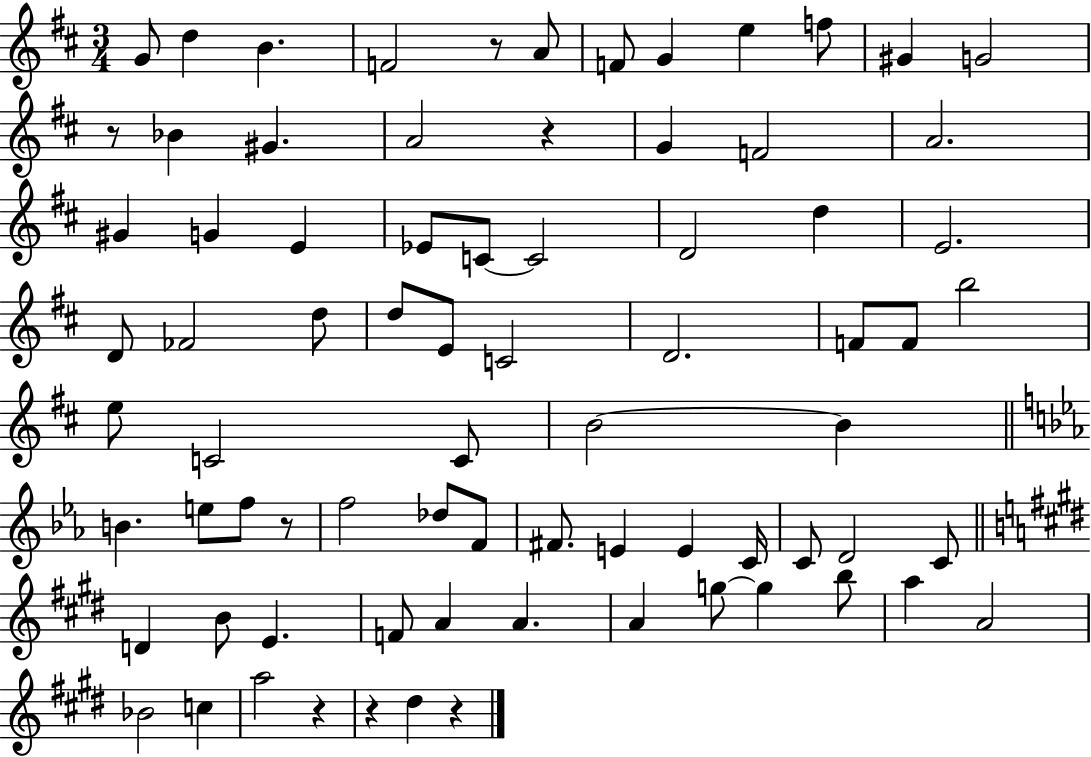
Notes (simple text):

G4/e D5/q B4/q. F4/h R/e A4/e F4/e G4/q E5/q F5/e G#4/q G4/h R/e Bb4/q G#4/q. A4/h R/q G4/q F4/h A4/h. G#4/q G4/q E4/q Eb4/e C4/e C4/h D4/h D5/q E4/h. D4/e Fb4/h D5/e D5/e E4/e C4/h D4/h. F4/e F4/e B5/h E5/e C4/h C4/e B4/h B4/q B4/q. E5/e F5/e R/e F5/h Db5/e F4/e F#4/e. E4/q E4/q C4/s C4/e D4/h C4/e D4/q B4/e E4/q. F4/e A4/q A4/q. A4/q G5/e G5/q B5/e A5/q A4/h Bb4/h C5/q A5/h R/q R/q D#5/q R/q